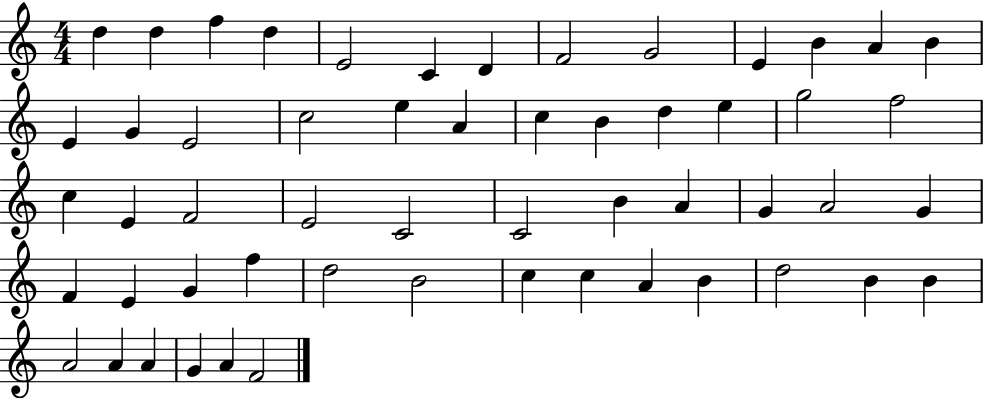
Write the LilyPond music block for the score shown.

{
  \clef treble
  \numericTimeSignature
  \time 4/4
  \key c \major
  d''4 d''4 f''4 d''4 | e'2 c'4 d'4 | f'2 g'2 | e'4 b'4 a'4 b'4 | \break e'4 g'4 e'2 | c''2 e''4 a'4 | c''4 b'4 d''4 e''4 | g''2 f''2 | \break c''4 e'4 f'2 | e'2 c'2 | c'2 b'4 a'4 | g'4 a'2 g'4 | \break f'4 e'4 g'4 f''4 | d''2 b'2 | c''4 c''4 a'4 b'4 | d''2 b'4 b'4 | \break a'2 a'4 a'4 | g'4 a'4 f'2 | \bar "|."
}